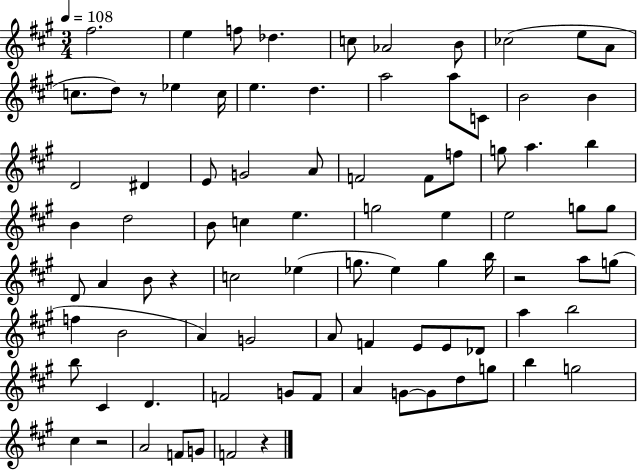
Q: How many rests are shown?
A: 5